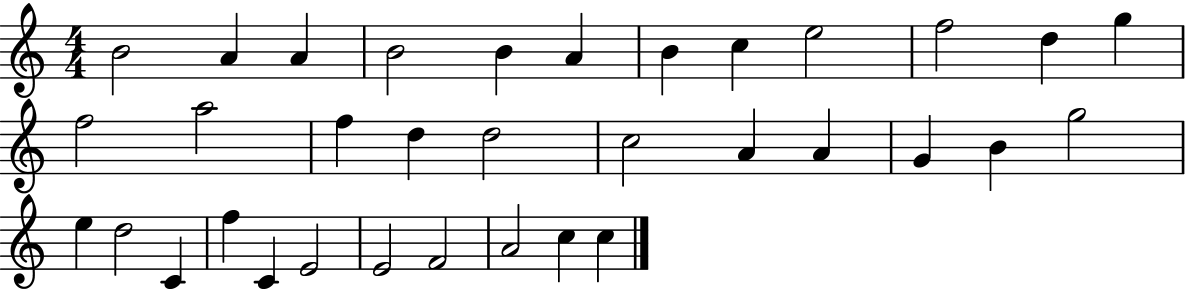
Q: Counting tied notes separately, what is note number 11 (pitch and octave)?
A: D5